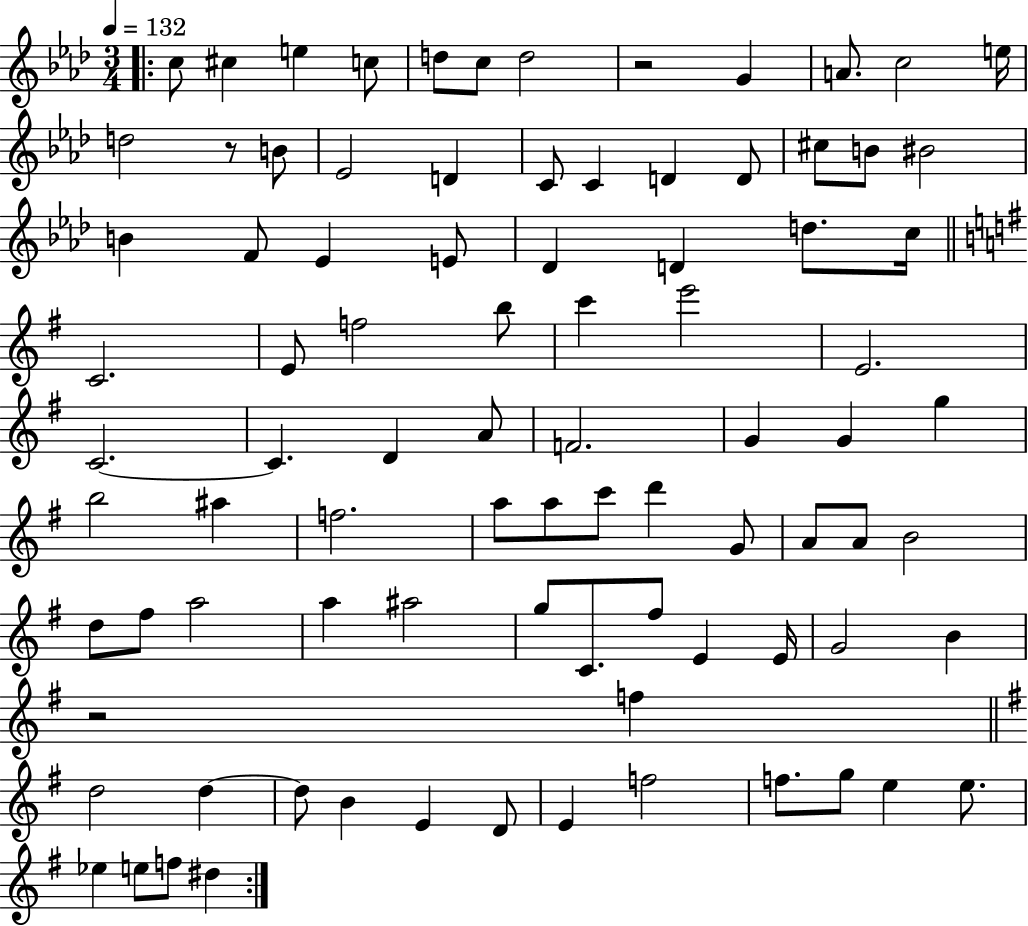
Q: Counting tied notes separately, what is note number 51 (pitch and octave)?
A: C6